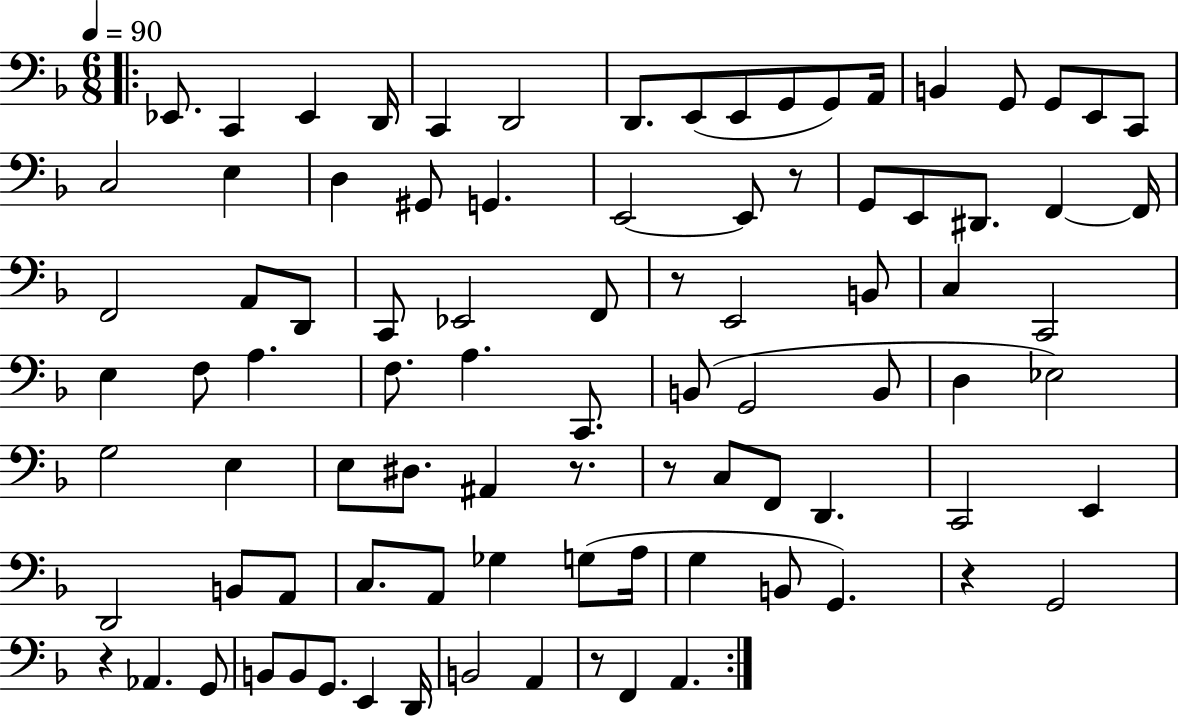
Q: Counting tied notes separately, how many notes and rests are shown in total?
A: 90